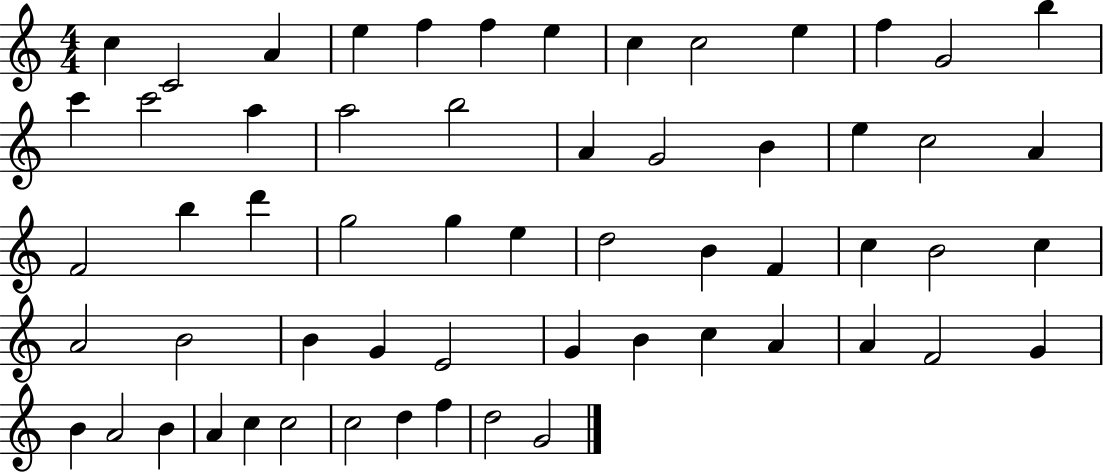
X:1
T:
M:4/4
L:1/8
K:C
c2 C4 A2 | e2 f2 f2 e2 | c2 c4 e2 | f2 G4 b2 |
c'2 c'4 a2 | a4 b4 | A2 G4 B2 | e2 c4 A2 |
F4 b2 d'2 | g4 g2 e2 | d4 B2 F2 | c2 B4 c2 |
A4 B4 | B2 G2 E4 | G2 B2 c2 A2 | A2 F4 G2 |
B2 A4 B2 | A2 c2 c4 | c4 d2 f2 | d4 G4 |]